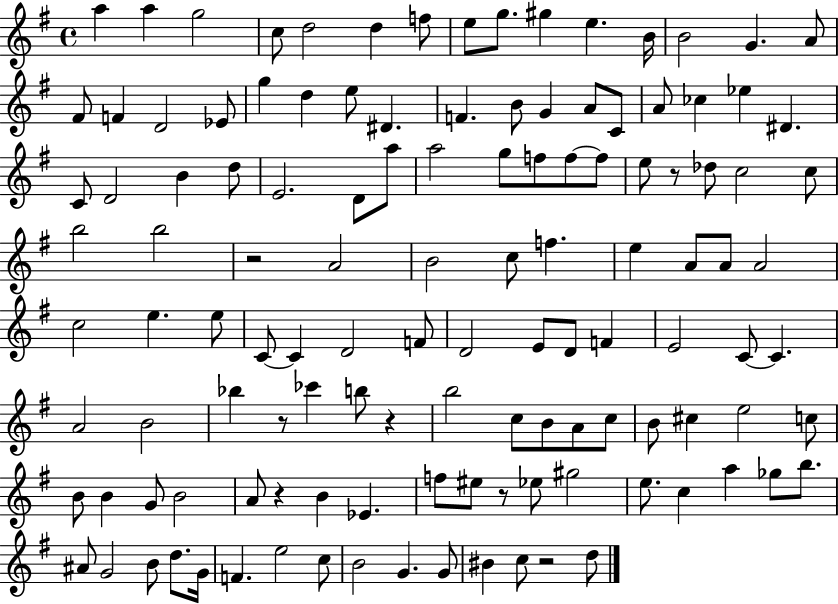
{
  \clef treble
  \time 4/4
  \defaultTimeSignature
  \key g \major
  a''4 a''4 g''2 | c''8 d''2 d''4 f''8 | e''8 g''8. gis''4 e''4. b'16 | b'2 g'4. a'8 | \break fis'8 f'4 d'2 ees'8 | g''4 d''4 e''8 dis'4. | f'4. b'8 g'4 a'8 c'8 | a'8 ces''4 ees''4 dis'4. | \break c'8 d'2 b'4 d''8 | e'2. d'8 a''8 | a''2 g''8 f''8 f''8~ f''8 | e''8 r8 des''8 c''2 c''8 | \break b''2 b''2 | r2 a'2 | b'2 c''8 f''4. | e''4 a'8 a'8 a'2 | \break c''2 e''4. e''8 | c'8~ c'4 d'2 f'8 | d'2 e'8 d'8 f'4 | e'2 c'8~ c'4. | \break a'2 b'2 | bes''4 r8 ces'''4 b''8 r4 | b''2 c''8 b'8 a'8 c''8 | b'8 cis''4 e''2 c''8 | \break b'8 b'4 g'8 b'2 | a'8 r4 b'4 ees'4. | f''8 eis''8 r8 ees''8 gis''2 | e''8. c''4 a''4 ges''8 b''8. | \break ais'8 g'2 b'8 d''8. g'16 | f'4. e''2 c''8 | b'2 g'4. g'8 | bis'4 c''8 r2 d''8 | \break \bar "|."
}